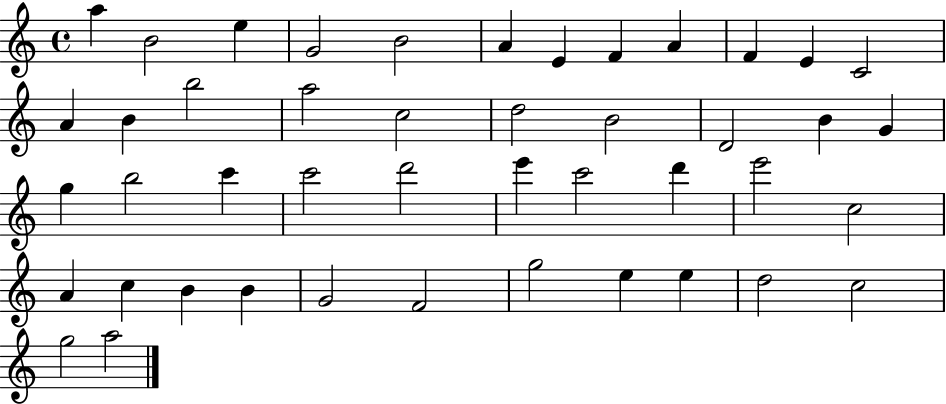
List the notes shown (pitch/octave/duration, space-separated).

A5/q B4/h E5/q G4/h B4/h A4/q E4/q F4/q A4/q F4/q E4/q C4/h A4/q B4/q B5/h A5/h C5/h D5/h B4/h D4/h B4/q G4/q G5/q B5/h C6/q C6/h D6/h E6/q C6/h D6/q E6/h C5/h A4/q C5/q B4/q B4/q G4/h F4/h G5/h E5/q E5/q D5/h C5/h G5/h A5/h